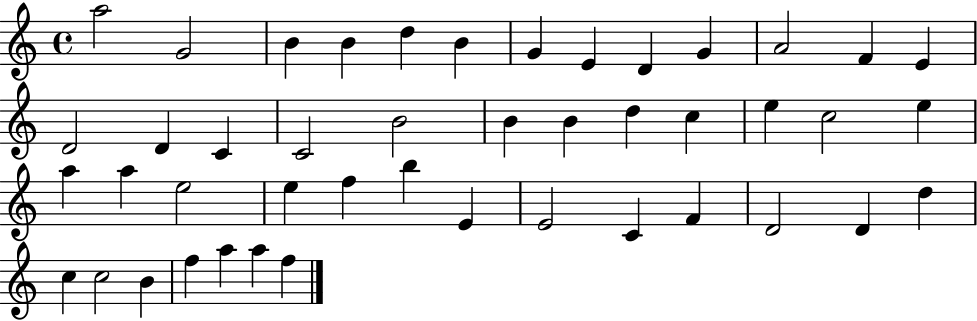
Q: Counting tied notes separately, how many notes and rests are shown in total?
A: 45